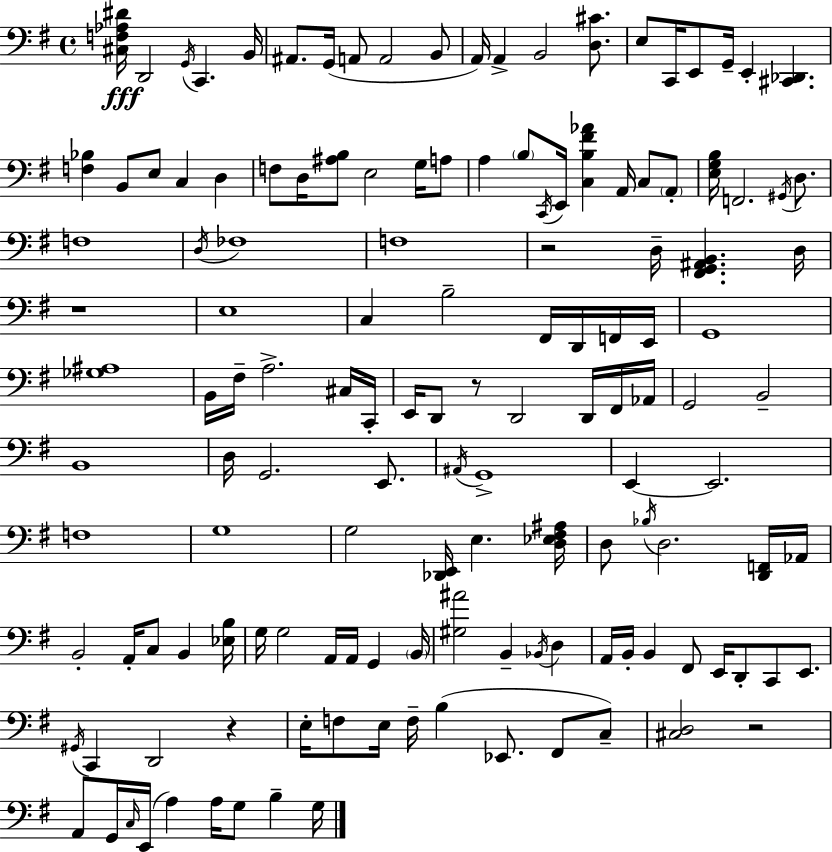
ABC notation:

X:1
T:
M:C
L:1/8
K:G clef=bass
!fff![^C,=F,_A,^D]/2 =D,,4 {/G,,/2} =C,,3 B,,/2 | ^A,,3/2 (G,,/2 =A,, =A,,4 B,, | A,,/2) !accent!A,,2 B,,4 [D,^C]3/2 | E, C,,/2 E,, !tenuto!G,,/2 .E,,2 [^C,,_D,,]3 |
[=F,_B,]2 =B,, E, C,2 D,2 | =F, D,/2 [^A,B,] E,4 G,/2 =A, | A,2 B, {/C,,/2} E,,/2 [C,B,F_A]2 =A,,/2 C, .=A,, | [E,G,B,]/2 =F,,6 {/^G,,/2} D,3/2 |
=F,8 | {/D,/2} _F,8 | =F,8 | z4 !tenuto!D,/2 [F,,G,,^A,,B,,]3 D,/2 |
z8 | E,8 | C,2 !tenuto!B,4 F,,/2 D,,/2 =F,,/2 E,,/2 | G,,8 |
[_G,^A,]8 | B,,/2 !tenuto!F,/2 !accent!A,6 ^C,/2 .=C,,/2 | E,,/2 D,, z D,,4 D,,/2 F,,/2 _A,,/2 | G,,4 !tenuto!B,,4 |
B,,8 | D,/2 G,,6 E,,3/2 | {/^A,,/2} !accent!G,,8 | E,,2- E,,6 |
=F,8 | G,8 | G,4 [_D,,E,,]/2 E,3 [=D,_E,F,^A,]/2 | D, {/_B,/2} D,6 [D,,=F,,]/2 _A,,/2 |
.B,,4 .A,,/2 C, B,,2 [_E,B,]/2 | G,/2 G,4 A,,/2 A,,/2 G,,2 B,,/2 | [^G,^A]4 !tenuto!B,,2 {/_B,,/2} D,2 | A,,/2 .B,,/2 B,,2 F,, E,,/2 .D,, C,, E,,3/2 |
{/^G,,/2} C,,2 D,,4 z2 | .E,/2 =F, E,/2 !tenuto!=F,/2 (B,2 _E,,3/2 ^F,, !tenuto!C,) | [^C,D,]4 z4 | A,, G,,/2 {C,/2} (E,,/2 A,2) A,/2 G, !tenuto!B,2 G,/2 |]